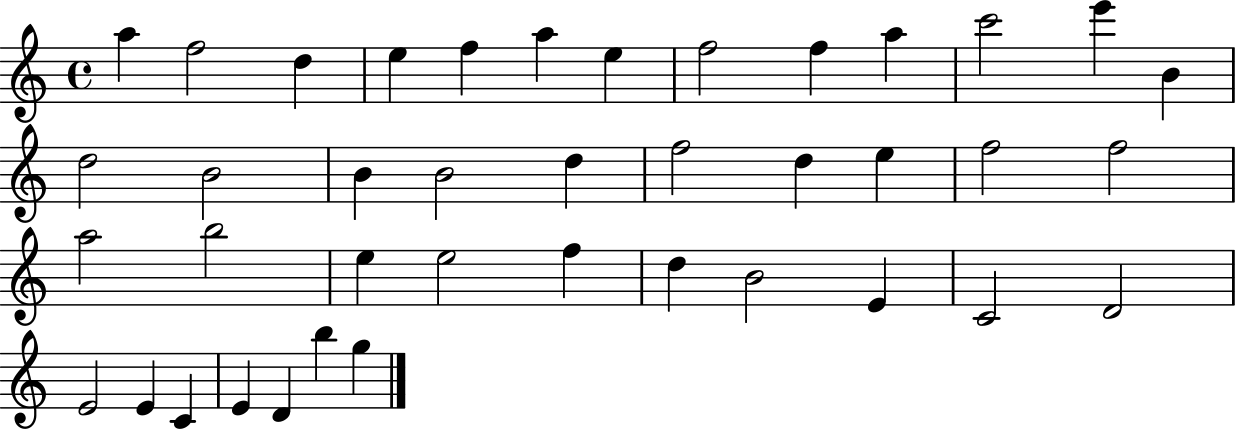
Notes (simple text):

A5/q F5/h D5/q E5/q F5/q A5/q E5/q F5/h F5/q A5/q C6/h E6/q B4/q D5/h B4/h B4/q B4/h D5/q F5/h D5/q E5/q F5/h F5/h A5/h B5/h E5/q E5/h F5/q D5/q B4/h E4/q C4/h D4/h E4/h E4/q C4/q E4/q D4/q B5/q G5/q